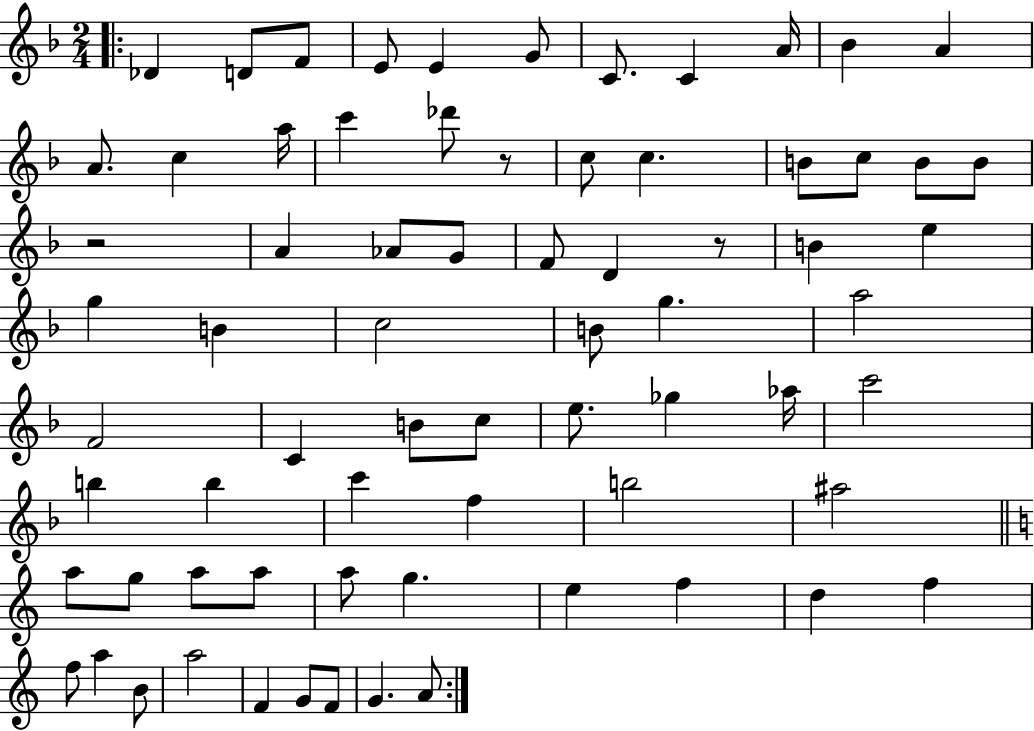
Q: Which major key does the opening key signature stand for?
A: F major